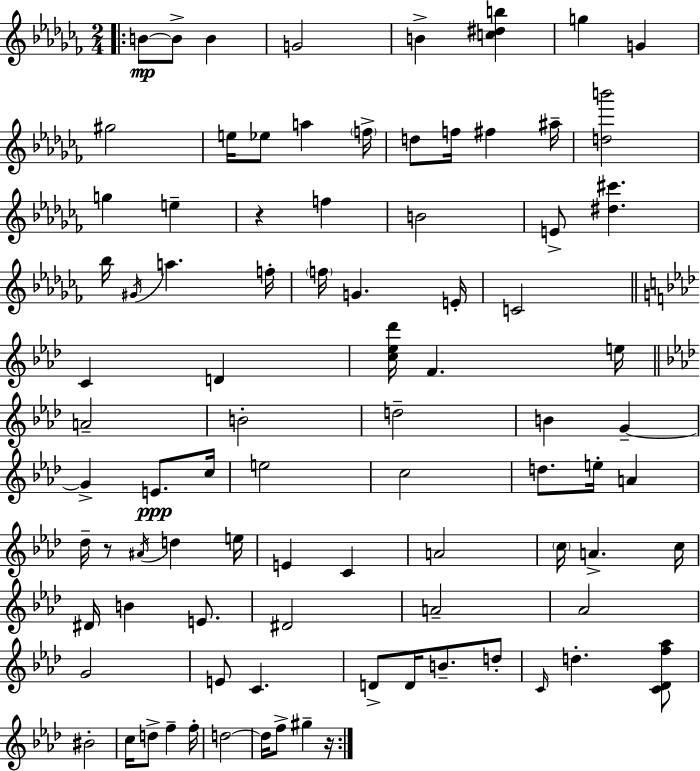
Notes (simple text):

B4/e B4/e B4/q G4/h B4/q [C5,D#5,B5]/q G5/q G4/q G#5/h E5/s Eb5/e A5/q F5/s D5/e F5/s F#5/q A#5/s [D5,B6]/h G5/q E5/q R/q F5/q B4/h E4/e [D#5,C#6]/q. Bb5/s {G#4/s} A5/q. F5/s F5/s G4/q. E4/s C4/h C4/q D4/q [C5,Eb5,Db6]/s F4/q. E5/s A4/h B4/h D5/h B4/q G4/q G4/q E4/e. C5/s E5/h C5/h D5/e. E5/s A4/q Db5/s R/e {A#4/s} D5/q E5/s E4/q C4/q A4/h C5/s A4/q. C5/s D#4/s B4/q E4/e. D#4/h A4/h Ab4/h G4/h E4/e C4/q. D4/e D4/s B4/e. D5/e {C4/s} D5/q. [C4,Db4,F5,Ab5]/e B#4/h C5/s D5/e F5/q F5/s D5/h D5/s F5/e G#5/q R/s